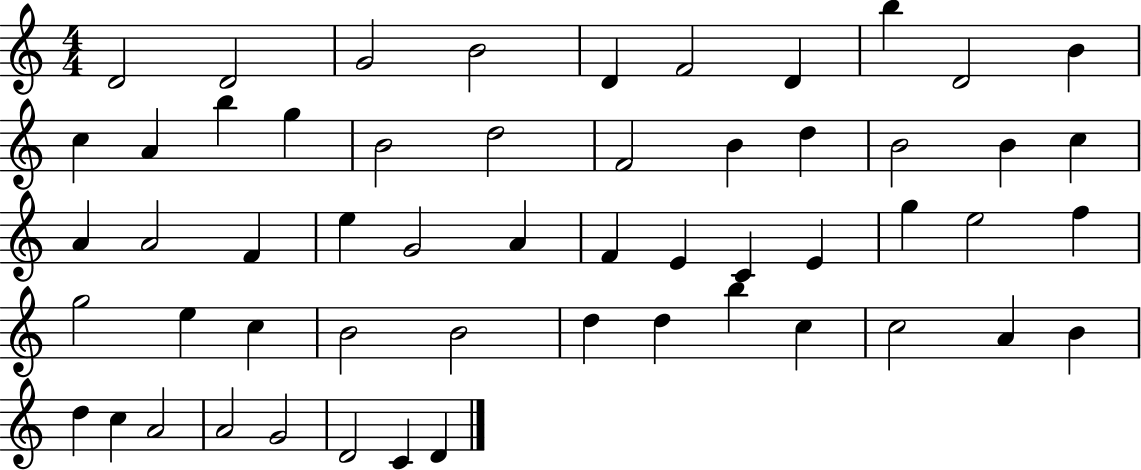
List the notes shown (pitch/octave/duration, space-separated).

D4/h D4/h G4/h B4/h D4/q F4/h D4/q B5/q D4/h B4/q C5/q A4/q B5/q G5/q B4/h D5/h F4/h B4/q D5/q B4/h B4/q C5/q A4/q A4/h F4/q E5/q G4/h A4/q F4/q E4/q C4/q E4/q G5/q E5/h F5/q G5/h E5/q C5/q B4/h B4/h D5/q D5/q B5/q C5/q C5/h A4/q B4/q D5/q C5/q A4/h A4/h G4/h D4/h C4/q D4/q